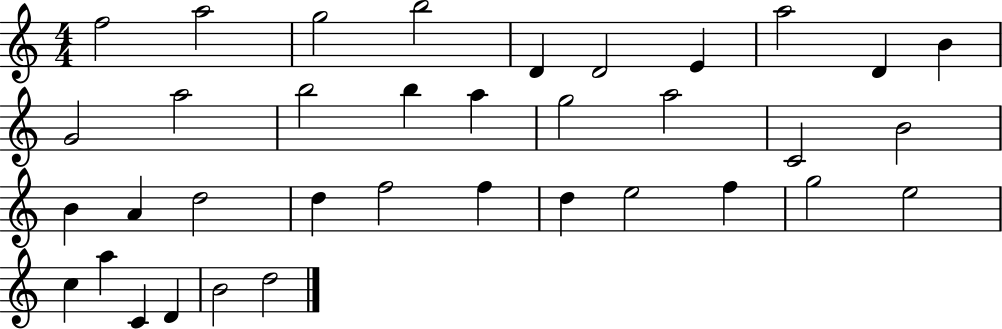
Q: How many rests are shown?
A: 0